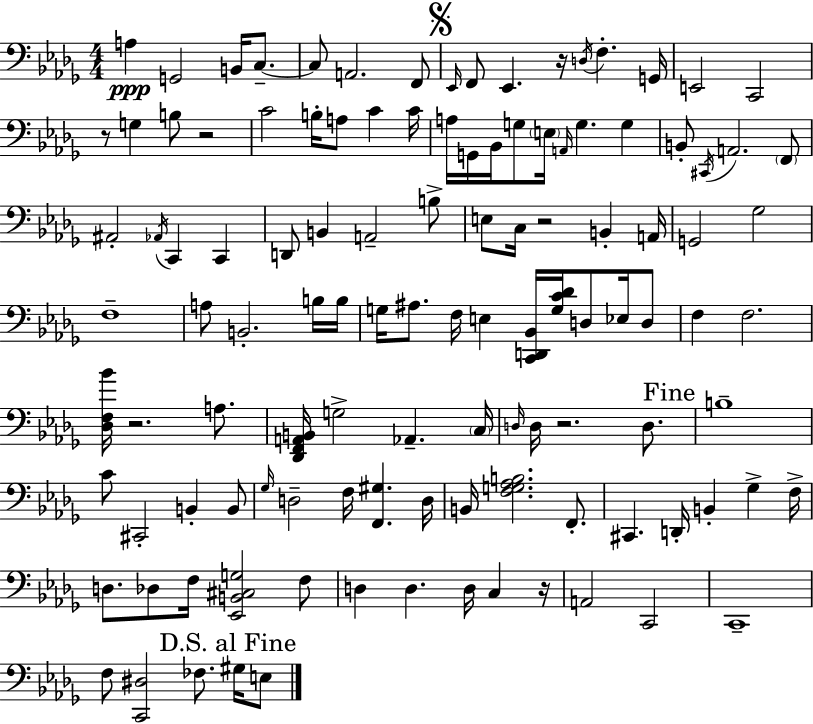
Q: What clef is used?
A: bass